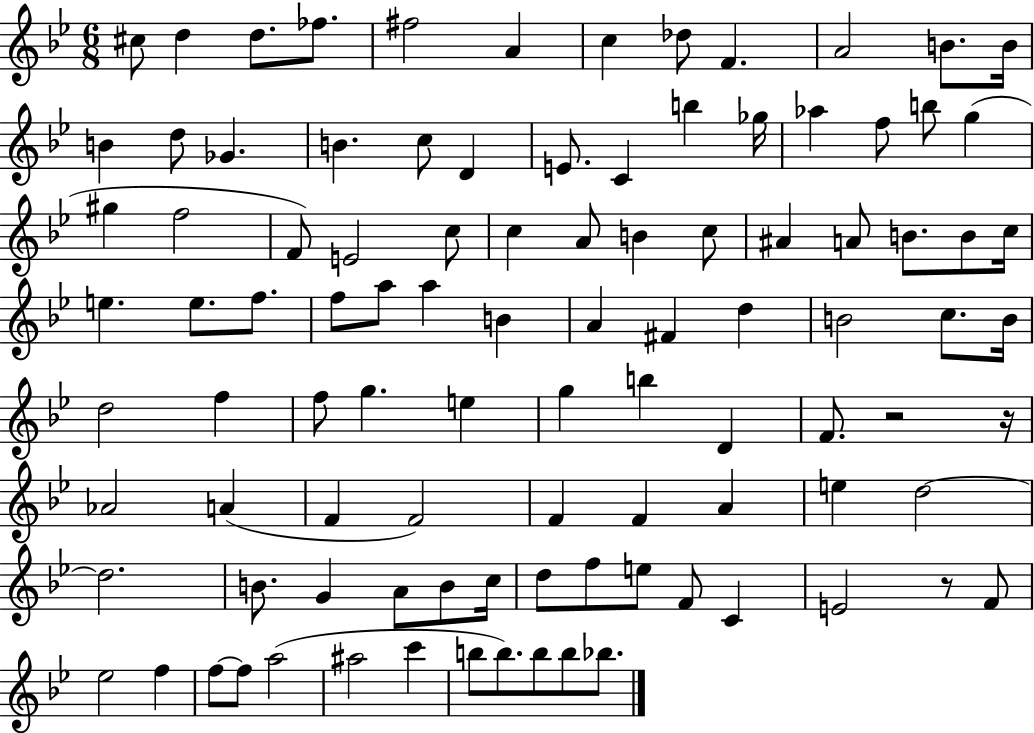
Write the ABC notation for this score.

X:1
T:
M:6/8
L:1/8
K:Bb
^c d2 d3/2 _f3/2 | ^f4 A2 | c2 _d F3 | A4 =B3/2 =B/2 |
=B2 d _G3 | =B3 c D2 | =E3/2 C2 =b2 _g/2 | _a2 f =b (g2 |
^g2 f4 | F) =E4 c | c2 A =B2 c | ^A2 =A =B3/2 =B c/2 |
=e3 =e3/2 f3/2 | f a a2 =B2 | A2 ^F2 d2 | =B4 c3/2 =B/2 |
d4 f2 | f g3 =e2 | g2 =b2 D2 | F3/2 z4 z/2 |
_A4 (=A2 | F2 F4) | F2 F2 A2 | =e2 d4- |
d6 | =B3/2 G2 A =B c/2 | d f =e F C2 | =E4 z F |
e4 f2 | f- f (a4 | ^a4 c'2 | =b =b3/2) =b =b _b3/2 |]